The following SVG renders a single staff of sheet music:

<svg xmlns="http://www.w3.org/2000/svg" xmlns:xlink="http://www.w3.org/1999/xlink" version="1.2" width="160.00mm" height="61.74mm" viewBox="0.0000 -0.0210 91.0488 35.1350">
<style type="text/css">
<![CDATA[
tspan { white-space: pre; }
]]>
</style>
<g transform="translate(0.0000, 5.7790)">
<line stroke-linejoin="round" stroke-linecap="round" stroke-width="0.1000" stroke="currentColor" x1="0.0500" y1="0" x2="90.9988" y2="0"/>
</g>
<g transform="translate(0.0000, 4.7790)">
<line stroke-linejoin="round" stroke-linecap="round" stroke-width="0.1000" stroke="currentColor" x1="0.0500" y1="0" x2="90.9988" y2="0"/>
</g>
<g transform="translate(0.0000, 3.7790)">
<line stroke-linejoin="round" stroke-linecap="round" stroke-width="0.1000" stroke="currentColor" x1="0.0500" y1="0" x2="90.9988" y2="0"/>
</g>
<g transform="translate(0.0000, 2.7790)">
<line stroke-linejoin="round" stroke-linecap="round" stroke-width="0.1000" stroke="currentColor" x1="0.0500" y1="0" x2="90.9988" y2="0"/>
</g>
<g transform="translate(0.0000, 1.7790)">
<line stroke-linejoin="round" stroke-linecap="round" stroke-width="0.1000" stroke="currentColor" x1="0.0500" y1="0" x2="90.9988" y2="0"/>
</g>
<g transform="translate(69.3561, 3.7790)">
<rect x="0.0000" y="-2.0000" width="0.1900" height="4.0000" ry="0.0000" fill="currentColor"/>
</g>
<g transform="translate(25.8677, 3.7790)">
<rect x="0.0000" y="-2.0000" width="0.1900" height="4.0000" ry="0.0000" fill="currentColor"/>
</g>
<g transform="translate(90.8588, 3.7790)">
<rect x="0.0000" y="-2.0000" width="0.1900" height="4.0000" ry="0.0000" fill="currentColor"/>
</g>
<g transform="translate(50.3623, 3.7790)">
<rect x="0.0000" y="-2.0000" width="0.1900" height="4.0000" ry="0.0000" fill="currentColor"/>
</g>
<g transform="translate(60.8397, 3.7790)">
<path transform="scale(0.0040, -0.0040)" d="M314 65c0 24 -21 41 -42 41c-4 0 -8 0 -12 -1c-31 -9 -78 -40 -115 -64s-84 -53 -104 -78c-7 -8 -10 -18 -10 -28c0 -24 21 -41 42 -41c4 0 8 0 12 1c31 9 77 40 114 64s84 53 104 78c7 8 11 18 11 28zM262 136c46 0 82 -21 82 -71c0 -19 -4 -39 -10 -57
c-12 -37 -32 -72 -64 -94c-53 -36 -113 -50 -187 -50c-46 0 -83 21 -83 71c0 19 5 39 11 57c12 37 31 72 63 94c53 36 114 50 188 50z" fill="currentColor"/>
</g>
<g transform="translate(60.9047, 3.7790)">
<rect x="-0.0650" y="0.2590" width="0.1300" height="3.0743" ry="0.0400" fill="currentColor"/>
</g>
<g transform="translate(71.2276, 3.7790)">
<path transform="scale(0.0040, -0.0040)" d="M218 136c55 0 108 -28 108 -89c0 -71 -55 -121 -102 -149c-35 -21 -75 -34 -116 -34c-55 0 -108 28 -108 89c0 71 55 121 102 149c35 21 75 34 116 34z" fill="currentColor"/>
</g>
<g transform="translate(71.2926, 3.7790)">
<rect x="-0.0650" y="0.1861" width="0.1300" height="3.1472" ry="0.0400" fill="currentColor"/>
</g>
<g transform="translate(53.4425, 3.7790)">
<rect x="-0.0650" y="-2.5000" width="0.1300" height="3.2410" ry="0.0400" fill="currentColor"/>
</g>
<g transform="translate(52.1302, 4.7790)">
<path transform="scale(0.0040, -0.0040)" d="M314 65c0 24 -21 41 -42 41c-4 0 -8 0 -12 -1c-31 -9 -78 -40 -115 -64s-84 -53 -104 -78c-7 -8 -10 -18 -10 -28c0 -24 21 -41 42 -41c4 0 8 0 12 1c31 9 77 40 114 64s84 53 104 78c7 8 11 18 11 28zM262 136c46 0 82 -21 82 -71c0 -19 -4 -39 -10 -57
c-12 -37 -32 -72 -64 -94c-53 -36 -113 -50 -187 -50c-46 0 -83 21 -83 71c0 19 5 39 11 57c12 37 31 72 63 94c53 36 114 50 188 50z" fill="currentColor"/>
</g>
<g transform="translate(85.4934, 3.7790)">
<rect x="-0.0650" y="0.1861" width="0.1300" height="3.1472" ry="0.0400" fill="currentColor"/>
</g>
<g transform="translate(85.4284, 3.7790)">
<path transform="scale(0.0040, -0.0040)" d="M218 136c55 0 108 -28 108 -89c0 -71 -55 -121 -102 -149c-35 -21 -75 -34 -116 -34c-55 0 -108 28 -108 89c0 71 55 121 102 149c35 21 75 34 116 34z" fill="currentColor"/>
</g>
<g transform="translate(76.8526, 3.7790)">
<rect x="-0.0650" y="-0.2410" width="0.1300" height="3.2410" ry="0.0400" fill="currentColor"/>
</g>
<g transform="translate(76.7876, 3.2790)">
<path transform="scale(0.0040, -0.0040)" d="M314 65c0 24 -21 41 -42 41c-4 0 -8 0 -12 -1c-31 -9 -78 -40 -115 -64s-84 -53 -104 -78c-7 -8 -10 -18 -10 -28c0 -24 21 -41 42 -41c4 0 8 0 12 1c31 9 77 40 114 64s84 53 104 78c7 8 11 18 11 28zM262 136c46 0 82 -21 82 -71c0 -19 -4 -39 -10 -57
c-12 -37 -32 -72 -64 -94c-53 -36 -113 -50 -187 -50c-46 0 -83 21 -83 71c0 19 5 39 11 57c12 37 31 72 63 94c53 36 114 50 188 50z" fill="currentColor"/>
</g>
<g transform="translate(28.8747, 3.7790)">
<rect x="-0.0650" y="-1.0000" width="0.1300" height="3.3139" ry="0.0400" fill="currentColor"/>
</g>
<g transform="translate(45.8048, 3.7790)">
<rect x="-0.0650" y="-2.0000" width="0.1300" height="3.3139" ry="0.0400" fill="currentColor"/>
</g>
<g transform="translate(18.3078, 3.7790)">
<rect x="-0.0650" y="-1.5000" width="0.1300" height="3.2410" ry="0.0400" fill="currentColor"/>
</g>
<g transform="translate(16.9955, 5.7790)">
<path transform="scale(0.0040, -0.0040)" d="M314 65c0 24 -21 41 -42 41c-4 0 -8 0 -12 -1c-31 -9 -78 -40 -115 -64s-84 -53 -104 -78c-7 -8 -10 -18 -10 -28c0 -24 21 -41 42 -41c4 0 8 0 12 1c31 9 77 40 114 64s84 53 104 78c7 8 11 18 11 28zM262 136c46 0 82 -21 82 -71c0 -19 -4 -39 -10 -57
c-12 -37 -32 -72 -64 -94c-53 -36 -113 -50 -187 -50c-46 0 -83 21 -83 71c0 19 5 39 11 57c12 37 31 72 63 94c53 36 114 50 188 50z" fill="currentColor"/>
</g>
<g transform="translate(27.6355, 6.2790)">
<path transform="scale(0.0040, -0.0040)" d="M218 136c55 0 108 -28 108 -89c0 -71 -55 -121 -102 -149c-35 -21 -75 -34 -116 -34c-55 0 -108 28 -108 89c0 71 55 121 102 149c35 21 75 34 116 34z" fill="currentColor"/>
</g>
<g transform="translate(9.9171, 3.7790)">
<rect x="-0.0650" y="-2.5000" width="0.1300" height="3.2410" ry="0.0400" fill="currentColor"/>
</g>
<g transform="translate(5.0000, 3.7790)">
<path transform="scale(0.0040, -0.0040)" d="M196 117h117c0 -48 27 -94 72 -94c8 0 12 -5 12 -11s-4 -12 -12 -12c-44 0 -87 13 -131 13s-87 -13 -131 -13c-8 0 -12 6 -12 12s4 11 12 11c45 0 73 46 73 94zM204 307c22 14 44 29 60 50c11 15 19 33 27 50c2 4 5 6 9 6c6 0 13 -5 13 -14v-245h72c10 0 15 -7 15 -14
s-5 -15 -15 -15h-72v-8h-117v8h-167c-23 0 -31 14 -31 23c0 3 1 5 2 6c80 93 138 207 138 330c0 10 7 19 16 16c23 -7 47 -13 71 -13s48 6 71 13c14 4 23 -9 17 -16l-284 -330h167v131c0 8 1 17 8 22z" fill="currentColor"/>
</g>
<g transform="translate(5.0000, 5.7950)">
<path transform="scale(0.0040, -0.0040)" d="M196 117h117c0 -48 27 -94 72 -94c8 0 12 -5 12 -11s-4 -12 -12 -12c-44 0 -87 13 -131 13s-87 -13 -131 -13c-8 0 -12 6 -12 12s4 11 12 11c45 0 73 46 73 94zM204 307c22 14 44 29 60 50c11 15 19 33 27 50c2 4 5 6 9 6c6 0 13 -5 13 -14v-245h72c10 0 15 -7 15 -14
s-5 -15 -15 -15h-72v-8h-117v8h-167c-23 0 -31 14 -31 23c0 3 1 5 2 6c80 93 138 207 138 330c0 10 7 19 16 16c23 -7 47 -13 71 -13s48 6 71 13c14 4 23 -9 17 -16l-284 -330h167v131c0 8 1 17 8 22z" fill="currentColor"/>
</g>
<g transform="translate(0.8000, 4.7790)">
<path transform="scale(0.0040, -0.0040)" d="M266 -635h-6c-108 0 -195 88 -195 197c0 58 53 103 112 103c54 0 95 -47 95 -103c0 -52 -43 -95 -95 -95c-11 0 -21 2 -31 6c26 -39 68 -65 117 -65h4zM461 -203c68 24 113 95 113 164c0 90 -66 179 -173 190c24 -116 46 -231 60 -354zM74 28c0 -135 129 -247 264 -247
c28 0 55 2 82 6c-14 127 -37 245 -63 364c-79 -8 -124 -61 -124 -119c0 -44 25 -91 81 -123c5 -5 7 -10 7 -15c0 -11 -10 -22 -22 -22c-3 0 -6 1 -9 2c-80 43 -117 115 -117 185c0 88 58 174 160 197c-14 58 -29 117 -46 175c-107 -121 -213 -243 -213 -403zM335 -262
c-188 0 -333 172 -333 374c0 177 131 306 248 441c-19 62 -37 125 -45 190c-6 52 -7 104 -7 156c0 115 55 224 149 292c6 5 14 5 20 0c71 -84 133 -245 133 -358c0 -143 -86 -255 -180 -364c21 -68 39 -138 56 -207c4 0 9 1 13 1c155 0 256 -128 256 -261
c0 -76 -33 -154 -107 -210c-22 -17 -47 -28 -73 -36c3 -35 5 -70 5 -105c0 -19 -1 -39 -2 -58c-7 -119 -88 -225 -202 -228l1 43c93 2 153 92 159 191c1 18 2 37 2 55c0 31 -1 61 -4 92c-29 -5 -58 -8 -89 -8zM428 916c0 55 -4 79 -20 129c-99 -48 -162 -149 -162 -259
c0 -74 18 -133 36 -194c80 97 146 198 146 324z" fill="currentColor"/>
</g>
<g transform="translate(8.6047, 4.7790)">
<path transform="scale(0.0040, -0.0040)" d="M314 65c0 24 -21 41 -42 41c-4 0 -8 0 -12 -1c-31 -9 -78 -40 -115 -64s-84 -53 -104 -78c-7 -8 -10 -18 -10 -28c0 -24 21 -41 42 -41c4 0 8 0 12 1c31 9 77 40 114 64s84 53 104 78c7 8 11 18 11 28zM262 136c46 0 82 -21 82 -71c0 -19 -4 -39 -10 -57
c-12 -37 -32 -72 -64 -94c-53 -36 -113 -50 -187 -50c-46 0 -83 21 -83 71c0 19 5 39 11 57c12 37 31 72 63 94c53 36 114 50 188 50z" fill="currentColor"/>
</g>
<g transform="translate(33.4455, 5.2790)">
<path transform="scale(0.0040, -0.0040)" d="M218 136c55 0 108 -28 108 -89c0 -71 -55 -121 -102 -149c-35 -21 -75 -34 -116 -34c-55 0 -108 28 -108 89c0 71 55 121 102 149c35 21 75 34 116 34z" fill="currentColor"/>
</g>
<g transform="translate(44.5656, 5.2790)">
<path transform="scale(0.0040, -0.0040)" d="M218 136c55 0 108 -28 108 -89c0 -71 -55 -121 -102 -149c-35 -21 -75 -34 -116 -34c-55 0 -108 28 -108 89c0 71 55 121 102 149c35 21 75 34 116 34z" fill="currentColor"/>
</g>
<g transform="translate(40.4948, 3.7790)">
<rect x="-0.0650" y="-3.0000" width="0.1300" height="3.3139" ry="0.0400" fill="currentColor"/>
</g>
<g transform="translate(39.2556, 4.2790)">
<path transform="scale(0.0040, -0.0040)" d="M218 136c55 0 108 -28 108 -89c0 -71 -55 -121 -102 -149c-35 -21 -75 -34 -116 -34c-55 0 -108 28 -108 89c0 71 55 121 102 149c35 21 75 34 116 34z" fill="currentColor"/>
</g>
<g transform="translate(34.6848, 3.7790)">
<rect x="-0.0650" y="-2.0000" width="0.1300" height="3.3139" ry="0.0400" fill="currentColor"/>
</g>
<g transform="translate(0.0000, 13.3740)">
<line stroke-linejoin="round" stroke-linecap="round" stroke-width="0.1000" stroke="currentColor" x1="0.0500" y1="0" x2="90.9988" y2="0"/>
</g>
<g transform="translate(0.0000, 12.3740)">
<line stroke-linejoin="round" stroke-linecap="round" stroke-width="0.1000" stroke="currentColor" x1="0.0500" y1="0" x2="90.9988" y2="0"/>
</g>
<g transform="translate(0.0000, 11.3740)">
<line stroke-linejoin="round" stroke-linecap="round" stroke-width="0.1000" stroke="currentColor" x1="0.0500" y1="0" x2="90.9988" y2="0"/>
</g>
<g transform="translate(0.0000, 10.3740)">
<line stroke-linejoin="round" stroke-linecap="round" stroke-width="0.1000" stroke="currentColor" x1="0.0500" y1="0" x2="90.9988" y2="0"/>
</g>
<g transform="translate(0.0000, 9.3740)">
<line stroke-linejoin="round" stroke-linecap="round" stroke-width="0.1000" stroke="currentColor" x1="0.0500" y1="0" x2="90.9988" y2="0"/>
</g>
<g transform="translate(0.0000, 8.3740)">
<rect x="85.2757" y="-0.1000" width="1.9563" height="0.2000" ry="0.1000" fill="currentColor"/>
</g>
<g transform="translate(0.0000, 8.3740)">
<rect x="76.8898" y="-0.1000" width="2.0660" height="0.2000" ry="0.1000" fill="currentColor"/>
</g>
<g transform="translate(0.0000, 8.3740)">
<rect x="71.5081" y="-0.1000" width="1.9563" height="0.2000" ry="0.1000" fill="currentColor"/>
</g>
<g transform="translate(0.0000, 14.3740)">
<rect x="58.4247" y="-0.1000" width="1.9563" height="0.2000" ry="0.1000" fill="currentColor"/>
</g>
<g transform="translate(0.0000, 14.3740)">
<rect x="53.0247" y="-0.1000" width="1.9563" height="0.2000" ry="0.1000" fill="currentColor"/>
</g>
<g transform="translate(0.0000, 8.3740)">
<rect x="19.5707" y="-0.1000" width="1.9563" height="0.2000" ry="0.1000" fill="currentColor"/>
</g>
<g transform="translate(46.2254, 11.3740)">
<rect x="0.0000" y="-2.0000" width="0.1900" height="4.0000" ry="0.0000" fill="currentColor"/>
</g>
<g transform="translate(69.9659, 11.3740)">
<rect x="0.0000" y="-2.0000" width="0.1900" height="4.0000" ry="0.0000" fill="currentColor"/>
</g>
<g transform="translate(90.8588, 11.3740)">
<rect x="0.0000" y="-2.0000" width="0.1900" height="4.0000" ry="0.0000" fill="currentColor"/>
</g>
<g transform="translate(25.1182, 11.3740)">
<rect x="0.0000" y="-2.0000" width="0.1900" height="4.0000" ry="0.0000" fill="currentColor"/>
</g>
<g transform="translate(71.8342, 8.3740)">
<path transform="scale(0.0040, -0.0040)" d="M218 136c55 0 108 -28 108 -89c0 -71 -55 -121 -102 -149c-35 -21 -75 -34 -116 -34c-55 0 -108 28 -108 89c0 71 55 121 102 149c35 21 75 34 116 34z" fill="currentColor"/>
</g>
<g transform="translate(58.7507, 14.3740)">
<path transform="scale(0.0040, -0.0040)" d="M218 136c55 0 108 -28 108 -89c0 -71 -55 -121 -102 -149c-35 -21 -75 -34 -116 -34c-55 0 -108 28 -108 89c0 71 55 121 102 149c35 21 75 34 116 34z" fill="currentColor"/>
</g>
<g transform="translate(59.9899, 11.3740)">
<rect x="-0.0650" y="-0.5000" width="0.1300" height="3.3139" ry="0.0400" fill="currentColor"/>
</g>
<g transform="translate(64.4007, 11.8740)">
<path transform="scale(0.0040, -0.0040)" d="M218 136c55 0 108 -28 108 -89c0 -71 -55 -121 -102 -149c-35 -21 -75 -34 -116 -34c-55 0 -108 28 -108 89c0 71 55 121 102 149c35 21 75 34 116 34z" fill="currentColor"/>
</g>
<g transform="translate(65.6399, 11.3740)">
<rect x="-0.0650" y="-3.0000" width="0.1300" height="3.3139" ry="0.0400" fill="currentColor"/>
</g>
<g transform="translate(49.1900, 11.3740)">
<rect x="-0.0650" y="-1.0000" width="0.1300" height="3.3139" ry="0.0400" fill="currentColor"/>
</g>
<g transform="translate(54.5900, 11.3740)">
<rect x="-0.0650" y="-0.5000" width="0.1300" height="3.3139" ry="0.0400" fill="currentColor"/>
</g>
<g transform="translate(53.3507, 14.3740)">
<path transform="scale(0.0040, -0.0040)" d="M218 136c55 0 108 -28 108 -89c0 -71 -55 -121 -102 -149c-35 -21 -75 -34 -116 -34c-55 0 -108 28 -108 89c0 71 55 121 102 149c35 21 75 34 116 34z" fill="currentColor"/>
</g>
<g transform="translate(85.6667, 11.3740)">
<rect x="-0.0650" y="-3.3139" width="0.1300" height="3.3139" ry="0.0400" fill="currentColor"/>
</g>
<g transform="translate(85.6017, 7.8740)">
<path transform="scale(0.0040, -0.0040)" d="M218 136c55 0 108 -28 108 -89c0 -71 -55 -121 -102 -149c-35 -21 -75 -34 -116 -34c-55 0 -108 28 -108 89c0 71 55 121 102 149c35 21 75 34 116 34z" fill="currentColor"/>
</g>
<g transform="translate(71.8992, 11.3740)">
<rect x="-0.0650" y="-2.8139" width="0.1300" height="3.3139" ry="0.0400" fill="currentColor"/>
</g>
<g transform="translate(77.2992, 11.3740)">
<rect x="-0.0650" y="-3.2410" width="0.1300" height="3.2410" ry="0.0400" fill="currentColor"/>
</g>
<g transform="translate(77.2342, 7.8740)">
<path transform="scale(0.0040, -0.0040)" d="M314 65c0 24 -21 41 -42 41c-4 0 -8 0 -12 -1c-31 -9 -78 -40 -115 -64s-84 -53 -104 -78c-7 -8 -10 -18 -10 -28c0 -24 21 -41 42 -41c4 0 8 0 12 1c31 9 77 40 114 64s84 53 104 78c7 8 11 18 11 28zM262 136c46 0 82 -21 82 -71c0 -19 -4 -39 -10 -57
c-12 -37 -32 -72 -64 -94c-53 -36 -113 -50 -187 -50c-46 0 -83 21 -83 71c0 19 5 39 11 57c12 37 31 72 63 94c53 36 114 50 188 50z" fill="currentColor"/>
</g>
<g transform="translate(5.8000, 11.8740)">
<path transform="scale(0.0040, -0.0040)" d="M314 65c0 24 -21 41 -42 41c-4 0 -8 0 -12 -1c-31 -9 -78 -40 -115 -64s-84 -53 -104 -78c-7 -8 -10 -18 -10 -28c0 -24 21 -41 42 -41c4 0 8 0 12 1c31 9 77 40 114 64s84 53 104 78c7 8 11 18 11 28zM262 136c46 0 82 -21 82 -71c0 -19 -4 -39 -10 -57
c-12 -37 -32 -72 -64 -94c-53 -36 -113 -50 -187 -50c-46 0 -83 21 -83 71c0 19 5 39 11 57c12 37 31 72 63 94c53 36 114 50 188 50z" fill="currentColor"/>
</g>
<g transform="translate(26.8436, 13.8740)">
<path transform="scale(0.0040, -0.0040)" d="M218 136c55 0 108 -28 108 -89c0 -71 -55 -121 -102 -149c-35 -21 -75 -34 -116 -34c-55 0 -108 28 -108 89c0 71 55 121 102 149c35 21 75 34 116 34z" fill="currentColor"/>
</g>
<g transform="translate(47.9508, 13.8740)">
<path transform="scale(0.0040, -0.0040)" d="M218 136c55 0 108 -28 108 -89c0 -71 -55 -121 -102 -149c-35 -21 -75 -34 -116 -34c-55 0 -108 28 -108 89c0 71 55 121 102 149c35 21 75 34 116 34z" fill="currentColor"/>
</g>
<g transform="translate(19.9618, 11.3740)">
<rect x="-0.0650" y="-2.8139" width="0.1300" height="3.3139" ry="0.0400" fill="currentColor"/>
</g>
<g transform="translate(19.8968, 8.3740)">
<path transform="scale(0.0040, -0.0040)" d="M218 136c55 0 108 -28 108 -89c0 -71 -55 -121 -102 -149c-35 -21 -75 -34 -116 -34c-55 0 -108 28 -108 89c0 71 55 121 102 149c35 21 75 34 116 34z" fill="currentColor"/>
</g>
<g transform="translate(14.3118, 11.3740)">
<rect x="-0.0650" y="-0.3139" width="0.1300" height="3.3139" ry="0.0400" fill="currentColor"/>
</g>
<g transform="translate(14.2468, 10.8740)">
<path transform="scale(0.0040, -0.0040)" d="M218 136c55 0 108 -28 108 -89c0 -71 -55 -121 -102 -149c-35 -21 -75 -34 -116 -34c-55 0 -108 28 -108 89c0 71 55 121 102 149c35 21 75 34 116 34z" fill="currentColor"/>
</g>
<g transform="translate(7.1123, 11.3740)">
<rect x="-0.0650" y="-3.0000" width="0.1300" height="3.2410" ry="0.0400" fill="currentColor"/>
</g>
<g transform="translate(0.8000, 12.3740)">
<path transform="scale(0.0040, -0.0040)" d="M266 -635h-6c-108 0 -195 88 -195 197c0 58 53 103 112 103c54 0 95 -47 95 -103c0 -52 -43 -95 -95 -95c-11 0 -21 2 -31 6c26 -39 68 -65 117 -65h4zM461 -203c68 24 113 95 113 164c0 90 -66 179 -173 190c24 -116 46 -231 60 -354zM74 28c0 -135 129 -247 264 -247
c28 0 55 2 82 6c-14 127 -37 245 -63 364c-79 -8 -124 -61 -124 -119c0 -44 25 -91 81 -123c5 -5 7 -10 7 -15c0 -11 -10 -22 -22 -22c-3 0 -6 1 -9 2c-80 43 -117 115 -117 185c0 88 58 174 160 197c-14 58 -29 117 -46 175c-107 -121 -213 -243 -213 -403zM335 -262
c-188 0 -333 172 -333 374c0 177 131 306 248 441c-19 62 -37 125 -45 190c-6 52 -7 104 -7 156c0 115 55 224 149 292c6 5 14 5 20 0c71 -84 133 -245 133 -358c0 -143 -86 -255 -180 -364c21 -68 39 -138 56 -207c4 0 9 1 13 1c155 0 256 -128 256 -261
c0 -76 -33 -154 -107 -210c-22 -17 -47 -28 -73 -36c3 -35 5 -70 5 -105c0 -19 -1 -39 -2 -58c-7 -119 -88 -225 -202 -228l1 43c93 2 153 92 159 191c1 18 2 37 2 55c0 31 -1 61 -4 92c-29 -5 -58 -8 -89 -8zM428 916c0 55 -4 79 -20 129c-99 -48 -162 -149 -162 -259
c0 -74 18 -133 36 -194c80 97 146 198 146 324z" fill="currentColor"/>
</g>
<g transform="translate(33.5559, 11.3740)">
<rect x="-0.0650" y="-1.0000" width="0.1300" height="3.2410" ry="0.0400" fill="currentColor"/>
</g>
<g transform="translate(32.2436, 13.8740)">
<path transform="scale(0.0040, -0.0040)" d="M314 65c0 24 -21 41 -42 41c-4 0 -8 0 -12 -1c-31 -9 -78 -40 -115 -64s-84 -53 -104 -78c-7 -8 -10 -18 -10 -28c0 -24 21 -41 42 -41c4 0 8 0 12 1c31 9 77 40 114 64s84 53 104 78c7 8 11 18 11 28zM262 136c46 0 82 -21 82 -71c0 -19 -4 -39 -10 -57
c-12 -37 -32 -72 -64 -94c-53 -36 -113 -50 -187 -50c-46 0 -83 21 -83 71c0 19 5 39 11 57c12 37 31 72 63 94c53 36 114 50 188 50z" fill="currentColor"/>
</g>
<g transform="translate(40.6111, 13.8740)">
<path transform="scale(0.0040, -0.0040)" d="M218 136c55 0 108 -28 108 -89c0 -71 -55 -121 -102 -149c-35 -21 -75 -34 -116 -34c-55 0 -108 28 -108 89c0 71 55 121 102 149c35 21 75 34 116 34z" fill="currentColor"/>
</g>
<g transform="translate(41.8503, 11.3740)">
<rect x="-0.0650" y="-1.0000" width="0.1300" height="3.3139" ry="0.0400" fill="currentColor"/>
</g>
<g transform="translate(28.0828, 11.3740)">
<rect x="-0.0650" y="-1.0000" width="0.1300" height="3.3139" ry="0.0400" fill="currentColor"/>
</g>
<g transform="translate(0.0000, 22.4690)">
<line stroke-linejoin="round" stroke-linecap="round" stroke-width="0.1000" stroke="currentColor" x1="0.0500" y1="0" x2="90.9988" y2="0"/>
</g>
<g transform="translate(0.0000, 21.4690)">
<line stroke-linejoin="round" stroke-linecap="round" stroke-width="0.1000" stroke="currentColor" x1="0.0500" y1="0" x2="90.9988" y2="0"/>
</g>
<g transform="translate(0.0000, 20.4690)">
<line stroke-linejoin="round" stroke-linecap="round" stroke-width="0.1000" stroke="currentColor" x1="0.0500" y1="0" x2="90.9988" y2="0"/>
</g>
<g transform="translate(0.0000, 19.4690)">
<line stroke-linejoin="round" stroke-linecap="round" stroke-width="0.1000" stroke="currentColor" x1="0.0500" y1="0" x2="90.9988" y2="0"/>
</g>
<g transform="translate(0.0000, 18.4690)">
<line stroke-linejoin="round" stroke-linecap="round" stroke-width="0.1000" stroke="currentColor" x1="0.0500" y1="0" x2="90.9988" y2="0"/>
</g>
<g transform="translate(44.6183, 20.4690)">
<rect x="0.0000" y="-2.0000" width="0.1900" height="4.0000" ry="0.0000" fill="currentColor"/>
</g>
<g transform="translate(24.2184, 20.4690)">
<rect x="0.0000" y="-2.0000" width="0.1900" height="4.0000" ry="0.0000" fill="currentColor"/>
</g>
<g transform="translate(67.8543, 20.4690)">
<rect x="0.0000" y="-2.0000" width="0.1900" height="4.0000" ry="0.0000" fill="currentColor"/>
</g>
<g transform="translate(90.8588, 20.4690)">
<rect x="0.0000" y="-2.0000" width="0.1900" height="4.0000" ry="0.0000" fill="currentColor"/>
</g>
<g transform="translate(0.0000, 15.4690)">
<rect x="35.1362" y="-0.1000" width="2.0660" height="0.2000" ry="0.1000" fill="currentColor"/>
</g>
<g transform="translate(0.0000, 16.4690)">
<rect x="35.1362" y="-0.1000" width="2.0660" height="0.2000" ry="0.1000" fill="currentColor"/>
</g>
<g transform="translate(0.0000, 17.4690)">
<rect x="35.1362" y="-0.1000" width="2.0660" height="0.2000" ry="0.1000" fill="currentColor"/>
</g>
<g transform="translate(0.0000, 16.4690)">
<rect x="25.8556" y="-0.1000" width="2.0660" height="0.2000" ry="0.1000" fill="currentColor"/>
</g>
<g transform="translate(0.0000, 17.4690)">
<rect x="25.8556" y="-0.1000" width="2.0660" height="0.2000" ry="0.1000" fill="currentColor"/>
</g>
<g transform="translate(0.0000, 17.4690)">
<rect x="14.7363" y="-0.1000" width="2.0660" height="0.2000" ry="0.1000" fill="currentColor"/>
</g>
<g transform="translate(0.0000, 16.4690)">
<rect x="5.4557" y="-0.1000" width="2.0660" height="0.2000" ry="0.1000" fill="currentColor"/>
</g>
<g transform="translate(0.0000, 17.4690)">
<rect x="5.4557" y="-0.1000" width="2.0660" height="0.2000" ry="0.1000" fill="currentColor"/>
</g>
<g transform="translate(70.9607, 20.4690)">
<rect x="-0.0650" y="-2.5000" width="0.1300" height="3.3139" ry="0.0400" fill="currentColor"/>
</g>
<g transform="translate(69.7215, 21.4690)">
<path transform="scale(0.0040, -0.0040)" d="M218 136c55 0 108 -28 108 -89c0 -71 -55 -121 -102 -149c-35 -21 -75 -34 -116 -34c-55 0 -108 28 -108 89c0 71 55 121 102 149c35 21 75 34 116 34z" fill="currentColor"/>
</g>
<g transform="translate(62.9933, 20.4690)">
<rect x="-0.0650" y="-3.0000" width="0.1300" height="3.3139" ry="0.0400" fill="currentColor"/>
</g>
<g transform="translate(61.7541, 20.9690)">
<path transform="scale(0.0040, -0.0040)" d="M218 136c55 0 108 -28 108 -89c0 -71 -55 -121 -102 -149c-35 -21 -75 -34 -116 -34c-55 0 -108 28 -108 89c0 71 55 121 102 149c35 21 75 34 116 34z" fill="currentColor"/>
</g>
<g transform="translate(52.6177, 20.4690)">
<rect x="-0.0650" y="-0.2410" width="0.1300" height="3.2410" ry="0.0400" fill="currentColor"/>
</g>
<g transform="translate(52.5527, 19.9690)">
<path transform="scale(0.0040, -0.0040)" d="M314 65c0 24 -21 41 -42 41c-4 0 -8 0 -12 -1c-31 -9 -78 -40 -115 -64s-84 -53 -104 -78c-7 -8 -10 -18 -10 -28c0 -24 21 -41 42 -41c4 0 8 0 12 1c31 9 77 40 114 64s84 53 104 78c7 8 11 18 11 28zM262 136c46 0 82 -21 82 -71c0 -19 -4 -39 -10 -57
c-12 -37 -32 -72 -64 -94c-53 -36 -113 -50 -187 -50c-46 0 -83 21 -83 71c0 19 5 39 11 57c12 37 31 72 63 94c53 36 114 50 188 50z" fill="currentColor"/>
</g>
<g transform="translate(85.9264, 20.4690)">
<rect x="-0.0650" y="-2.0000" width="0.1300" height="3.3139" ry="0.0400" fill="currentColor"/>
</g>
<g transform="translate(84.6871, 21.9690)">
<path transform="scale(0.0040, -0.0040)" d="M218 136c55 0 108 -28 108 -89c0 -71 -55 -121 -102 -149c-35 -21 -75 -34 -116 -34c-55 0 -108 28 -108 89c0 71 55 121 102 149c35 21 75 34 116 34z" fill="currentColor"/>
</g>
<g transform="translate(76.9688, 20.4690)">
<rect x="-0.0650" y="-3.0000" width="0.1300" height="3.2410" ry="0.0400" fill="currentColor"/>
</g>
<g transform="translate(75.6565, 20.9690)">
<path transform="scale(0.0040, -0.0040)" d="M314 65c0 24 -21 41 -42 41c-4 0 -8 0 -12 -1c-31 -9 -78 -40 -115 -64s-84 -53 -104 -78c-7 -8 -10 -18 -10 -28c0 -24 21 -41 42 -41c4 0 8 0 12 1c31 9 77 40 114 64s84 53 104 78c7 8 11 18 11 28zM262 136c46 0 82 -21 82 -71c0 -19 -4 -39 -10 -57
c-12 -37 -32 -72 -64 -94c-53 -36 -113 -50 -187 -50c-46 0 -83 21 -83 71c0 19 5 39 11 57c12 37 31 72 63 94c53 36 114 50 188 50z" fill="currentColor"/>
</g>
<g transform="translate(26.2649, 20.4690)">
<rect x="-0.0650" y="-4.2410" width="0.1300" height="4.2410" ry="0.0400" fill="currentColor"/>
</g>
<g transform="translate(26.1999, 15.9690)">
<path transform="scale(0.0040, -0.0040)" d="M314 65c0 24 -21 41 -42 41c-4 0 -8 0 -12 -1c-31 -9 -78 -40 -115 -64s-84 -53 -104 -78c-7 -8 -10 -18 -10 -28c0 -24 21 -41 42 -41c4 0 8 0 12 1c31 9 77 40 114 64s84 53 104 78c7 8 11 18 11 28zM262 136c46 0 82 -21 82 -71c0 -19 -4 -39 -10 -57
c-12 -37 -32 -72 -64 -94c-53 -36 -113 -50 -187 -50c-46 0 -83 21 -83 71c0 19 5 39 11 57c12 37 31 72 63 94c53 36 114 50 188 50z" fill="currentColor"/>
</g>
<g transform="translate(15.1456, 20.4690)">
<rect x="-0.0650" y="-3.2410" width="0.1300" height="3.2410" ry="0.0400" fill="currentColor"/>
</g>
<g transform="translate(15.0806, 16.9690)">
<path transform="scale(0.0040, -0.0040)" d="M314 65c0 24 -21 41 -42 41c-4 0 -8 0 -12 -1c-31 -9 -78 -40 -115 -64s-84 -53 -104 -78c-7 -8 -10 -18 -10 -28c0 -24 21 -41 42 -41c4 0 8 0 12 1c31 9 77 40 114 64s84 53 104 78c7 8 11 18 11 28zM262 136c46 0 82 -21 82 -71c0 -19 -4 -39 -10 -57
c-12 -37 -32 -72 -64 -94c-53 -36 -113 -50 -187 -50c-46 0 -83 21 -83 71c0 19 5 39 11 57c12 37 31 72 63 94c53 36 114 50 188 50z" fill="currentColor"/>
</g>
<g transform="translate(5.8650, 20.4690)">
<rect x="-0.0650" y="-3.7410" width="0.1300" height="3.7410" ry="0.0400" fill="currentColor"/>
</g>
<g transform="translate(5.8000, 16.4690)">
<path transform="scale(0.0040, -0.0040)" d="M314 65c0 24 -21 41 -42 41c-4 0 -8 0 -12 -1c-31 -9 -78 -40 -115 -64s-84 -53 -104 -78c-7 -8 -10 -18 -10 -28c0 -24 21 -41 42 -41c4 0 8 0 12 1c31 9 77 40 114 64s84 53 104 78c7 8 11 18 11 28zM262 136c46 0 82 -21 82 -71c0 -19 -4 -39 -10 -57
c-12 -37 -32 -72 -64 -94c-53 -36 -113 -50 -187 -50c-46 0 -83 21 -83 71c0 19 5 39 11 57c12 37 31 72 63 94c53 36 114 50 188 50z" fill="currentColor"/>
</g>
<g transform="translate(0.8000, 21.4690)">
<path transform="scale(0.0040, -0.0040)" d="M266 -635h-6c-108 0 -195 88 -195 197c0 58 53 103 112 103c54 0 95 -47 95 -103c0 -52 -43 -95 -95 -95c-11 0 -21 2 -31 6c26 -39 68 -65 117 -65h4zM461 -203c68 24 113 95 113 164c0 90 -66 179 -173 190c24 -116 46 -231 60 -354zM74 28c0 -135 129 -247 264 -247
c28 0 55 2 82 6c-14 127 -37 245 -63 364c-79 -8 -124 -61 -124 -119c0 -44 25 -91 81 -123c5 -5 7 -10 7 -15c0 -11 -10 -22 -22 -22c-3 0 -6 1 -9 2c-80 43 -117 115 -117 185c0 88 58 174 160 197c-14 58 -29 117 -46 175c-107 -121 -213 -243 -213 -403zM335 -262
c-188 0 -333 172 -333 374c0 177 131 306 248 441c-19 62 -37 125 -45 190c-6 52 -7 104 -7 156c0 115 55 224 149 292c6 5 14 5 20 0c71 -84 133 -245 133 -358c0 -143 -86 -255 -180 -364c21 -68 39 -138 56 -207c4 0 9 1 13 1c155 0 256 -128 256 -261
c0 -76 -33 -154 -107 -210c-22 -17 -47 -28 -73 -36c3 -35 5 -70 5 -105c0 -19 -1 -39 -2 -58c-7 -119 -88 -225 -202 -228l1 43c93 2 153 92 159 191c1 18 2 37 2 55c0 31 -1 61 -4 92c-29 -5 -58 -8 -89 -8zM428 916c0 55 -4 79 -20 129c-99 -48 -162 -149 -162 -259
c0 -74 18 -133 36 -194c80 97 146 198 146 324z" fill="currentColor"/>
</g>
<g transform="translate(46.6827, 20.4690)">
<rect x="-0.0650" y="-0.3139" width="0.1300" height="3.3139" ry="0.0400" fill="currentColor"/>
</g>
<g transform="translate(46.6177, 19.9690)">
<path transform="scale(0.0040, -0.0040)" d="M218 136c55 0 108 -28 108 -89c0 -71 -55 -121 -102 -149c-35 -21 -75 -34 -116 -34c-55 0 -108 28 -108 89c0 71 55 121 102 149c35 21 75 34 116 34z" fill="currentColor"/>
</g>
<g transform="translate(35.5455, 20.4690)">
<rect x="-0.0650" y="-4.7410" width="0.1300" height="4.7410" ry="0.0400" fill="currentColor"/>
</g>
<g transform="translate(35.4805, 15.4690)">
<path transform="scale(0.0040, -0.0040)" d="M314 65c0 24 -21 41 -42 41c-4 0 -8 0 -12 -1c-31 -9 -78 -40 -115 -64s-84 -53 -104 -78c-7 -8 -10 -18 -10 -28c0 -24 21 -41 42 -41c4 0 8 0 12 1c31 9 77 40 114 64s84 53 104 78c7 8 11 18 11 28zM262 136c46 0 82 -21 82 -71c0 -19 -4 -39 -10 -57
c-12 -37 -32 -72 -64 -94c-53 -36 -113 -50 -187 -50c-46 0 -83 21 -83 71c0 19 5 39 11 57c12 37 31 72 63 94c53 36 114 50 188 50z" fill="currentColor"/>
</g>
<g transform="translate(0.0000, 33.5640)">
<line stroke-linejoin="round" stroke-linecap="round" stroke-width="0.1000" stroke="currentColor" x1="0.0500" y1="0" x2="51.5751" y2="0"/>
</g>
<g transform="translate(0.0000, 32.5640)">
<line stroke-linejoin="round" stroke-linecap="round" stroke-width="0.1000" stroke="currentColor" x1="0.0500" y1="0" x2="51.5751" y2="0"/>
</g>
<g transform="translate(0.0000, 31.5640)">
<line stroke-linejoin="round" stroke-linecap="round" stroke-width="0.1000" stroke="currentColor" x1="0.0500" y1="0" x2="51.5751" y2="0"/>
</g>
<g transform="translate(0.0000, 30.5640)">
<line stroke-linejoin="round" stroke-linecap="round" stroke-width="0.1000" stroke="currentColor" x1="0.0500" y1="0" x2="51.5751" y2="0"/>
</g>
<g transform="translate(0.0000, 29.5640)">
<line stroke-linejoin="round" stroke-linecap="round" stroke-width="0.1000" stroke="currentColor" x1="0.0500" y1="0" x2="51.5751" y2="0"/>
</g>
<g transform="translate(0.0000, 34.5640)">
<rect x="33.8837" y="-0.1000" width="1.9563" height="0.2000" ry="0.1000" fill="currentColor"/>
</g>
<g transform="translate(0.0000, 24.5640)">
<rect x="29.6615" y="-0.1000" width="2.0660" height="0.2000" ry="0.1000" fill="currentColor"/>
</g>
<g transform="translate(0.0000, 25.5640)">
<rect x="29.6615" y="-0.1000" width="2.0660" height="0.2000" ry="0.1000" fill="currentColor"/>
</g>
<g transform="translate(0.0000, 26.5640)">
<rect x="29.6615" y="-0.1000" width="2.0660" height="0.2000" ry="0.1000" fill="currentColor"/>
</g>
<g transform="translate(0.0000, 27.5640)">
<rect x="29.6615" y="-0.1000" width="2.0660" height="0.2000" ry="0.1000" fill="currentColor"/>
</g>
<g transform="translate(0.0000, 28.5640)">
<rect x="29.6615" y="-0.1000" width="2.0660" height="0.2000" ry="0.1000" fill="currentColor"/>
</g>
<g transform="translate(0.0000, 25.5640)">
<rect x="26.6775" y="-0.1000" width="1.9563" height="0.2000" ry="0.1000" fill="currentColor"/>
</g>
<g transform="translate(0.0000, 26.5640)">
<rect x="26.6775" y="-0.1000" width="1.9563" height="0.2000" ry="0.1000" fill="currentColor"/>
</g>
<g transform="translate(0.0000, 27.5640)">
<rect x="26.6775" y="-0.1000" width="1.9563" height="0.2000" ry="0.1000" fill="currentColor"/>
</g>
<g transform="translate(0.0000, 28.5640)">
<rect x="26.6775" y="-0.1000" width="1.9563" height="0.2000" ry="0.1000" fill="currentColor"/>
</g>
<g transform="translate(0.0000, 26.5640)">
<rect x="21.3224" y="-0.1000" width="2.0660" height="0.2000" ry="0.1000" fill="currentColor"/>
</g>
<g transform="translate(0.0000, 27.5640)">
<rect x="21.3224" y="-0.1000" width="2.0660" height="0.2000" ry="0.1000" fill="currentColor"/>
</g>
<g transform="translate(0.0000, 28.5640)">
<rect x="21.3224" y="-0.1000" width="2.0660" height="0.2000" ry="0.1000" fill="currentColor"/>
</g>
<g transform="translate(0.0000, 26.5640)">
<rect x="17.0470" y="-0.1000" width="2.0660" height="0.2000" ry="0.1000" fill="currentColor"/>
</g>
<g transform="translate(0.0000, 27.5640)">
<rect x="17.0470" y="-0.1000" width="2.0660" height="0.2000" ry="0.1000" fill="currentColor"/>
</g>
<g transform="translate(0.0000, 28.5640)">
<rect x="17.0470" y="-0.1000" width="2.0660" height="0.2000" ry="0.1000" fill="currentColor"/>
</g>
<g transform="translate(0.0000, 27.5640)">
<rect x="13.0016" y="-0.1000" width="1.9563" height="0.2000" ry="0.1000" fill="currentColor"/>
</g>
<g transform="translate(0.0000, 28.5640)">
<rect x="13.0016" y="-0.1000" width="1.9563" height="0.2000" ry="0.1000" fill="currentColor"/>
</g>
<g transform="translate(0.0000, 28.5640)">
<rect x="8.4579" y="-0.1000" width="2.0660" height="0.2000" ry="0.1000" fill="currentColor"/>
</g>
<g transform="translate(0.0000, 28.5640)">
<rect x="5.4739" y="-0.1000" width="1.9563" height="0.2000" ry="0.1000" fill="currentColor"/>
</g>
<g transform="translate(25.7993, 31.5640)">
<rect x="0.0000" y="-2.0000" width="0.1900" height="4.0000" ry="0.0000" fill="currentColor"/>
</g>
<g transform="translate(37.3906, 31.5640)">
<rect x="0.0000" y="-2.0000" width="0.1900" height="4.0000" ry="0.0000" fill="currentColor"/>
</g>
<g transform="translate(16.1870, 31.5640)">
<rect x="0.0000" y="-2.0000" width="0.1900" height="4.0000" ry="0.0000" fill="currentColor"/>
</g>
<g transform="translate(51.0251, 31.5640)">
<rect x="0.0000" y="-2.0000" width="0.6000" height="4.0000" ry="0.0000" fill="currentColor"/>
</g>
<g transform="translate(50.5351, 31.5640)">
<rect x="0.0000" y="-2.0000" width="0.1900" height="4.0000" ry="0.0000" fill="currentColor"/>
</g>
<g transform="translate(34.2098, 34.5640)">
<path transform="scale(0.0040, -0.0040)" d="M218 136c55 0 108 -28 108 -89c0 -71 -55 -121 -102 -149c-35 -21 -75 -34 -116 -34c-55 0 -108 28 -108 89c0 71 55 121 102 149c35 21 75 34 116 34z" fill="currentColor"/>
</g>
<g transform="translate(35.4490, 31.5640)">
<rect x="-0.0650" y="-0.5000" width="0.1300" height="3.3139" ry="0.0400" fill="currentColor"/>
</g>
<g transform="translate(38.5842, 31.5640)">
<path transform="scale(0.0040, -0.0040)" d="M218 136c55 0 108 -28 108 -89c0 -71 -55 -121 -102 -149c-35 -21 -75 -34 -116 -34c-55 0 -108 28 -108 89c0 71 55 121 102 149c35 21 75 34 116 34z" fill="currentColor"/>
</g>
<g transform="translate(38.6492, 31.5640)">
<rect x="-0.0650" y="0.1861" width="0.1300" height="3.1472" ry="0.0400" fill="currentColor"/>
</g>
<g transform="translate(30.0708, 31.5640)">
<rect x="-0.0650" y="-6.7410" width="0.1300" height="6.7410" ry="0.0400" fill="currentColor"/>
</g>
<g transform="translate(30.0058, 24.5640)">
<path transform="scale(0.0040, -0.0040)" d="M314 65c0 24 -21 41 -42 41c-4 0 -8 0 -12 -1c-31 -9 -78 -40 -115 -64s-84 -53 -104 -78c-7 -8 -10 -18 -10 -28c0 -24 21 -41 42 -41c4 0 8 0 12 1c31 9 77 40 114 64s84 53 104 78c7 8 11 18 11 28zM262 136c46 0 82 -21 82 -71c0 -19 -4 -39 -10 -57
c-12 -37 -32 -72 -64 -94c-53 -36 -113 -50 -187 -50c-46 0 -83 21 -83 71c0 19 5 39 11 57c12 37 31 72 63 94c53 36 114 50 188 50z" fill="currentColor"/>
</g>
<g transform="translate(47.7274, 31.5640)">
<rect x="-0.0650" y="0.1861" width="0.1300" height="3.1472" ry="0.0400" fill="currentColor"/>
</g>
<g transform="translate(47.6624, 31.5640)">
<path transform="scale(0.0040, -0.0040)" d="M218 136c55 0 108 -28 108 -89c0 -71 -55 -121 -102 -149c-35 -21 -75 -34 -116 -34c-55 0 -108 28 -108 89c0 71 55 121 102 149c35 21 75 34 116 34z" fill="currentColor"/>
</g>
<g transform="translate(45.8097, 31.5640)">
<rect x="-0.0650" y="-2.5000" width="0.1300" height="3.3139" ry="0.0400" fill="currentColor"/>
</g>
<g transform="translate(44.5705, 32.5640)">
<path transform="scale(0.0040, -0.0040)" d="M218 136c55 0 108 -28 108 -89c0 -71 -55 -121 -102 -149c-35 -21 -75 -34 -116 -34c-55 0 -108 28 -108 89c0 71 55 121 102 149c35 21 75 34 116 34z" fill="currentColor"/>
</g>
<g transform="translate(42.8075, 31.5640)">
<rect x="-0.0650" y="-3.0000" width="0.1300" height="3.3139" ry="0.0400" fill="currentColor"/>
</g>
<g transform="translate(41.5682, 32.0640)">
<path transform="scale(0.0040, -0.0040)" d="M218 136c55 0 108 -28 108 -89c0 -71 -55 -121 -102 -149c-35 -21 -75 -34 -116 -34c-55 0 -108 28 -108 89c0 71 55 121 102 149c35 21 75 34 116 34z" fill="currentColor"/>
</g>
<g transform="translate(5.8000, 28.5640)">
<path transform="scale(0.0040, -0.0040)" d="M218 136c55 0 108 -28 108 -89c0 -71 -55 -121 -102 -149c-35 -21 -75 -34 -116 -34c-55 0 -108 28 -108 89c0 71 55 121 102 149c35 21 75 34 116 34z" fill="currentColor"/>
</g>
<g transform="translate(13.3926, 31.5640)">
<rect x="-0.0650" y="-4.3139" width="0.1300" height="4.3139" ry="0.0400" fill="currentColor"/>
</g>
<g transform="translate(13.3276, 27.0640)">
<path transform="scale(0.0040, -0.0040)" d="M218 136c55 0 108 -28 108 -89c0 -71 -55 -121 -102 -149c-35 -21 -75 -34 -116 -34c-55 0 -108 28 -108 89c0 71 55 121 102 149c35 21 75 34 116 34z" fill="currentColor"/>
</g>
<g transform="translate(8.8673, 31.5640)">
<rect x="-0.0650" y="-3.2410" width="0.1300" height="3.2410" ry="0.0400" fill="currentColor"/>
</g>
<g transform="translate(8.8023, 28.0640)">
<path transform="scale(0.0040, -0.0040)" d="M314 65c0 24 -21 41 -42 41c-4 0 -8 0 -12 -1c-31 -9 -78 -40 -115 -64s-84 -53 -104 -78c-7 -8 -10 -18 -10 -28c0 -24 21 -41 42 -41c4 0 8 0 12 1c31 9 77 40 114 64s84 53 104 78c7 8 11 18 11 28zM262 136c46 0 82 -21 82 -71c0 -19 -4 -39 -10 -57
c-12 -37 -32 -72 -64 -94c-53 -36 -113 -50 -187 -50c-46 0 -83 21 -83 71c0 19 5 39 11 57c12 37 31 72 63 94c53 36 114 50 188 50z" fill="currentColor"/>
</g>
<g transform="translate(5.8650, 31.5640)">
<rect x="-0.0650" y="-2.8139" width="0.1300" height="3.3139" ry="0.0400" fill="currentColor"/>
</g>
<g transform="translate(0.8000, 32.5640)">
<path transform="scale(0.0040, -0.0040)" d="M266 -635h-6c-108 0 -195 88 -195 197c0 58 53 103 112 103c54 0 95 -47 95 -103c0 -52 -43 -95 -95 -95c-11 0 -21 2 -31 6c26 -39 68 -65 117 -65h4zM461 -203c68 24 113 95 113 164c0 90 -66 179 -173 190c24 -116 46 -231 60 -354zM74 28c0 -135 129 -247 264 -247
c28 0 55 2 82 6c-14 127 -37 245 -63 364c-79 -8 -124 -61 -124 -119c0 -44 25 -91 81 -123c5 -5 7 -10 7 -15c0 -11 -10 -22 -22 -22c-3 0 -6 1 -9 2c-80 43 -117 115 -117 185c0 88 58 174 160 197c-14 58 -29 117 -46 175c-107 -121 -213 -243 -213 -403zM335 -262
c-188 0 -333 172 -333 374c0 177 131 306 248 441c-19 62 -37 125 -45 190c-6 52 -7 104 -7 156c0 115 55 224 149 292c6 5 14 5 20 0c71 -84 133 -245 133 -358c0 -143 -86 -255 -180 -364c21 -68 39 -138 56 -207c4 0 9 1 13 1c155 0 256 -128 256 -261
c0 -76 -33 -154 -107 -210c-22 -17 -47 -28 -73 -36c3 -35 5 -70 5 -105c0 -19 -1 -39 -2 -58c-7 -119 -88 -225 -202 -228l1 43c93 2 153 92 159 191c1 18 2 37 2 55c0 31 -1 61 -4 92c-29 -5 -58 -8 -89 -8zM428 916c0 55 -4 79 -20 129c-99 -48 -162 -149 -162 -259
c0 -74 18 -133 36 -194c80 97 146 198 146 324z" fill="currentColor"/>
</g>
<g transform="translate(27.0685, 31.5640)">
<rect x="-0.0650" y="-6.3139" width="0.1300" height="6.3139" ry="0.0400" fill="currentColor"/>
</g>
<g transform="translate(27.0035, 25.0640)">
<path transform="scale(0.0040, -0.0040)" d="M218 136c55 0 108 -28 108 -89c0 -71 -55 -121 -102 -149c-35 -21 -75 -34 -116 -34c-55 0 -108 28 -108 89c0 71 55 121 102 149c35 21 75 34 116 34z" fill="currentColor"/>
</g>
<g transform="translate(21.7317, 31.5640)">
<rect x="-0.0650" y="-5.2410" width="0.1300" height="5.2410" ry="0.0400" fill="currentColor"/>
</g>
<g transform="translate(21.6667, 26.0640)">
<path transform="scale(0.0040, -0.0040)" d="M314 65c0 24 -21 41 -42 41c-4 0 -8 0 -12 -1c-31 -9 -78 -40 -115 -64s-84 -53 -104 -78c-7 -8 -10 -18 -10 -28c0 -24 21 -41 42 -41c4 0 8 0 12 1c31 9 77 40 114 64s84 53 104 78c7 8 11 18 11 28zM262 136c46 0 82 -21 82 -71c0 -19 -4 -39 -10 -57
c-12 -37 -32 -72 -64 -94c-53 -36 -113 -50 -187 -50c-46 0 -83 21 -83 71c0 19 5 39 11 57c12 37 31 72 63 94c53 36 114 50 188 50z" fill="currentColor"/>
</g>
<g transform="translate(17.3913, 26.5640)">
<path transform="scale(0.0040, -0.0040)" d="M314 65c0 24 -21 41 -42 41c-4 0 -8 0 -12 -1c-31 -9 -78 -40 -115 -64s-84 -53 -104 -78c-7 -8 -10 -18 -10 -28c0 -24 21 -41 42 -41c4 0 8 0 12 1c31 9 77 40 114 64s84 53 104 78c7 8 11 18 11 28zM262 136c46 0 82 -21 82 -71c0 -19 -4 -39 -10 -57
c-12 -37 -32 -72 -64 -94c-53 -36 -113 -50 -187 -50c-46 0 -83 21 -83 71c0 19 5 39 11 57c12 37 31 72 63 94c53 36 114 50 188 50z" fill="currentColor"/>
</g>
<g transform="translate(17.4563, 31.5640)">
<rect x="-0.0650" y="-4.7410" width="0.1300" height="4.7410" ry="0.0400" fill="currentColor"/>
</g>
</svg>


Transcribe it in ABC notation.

X:1
T:
M:4/4
L:1/8
K:C
G4 E4 | D2 F2 A2 F2 | G4 B4 | B2 c4 B2 |
A4 c2 a2 | D2 D4 D2 | D2 C2 C2 A2 | a2 b4 b2 |
c'4 b4 | d'4 e'4 | c2 c4 A2 | G2 A4 F2 |
a2 b4 d'2 | e'4 f'4 | a'2 b'4 C2 | B2 A2 G2 B2 |]